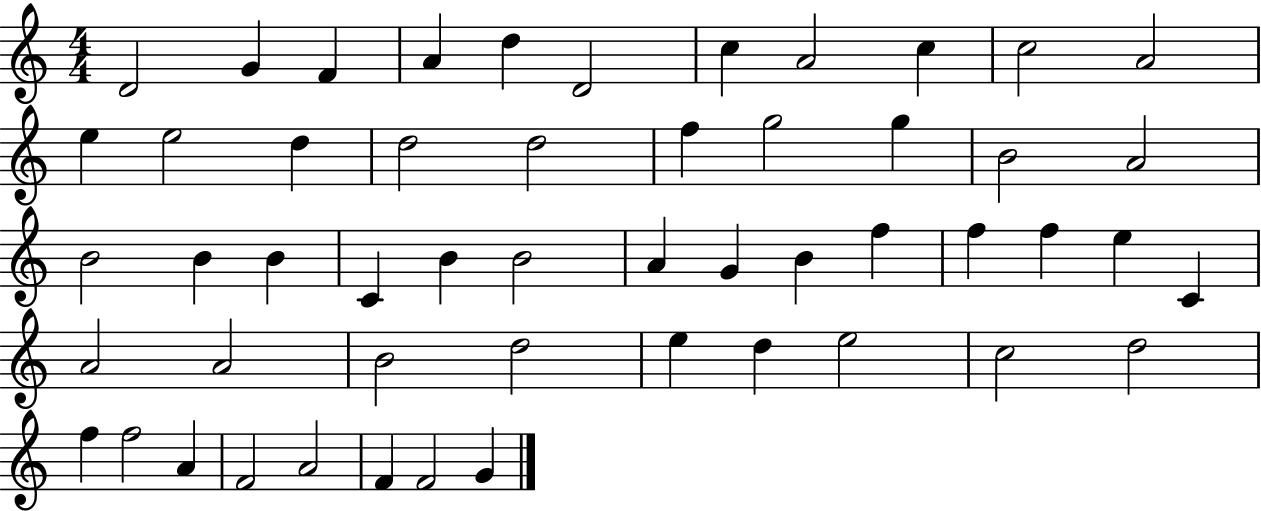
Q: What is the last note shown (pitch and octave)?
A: G4